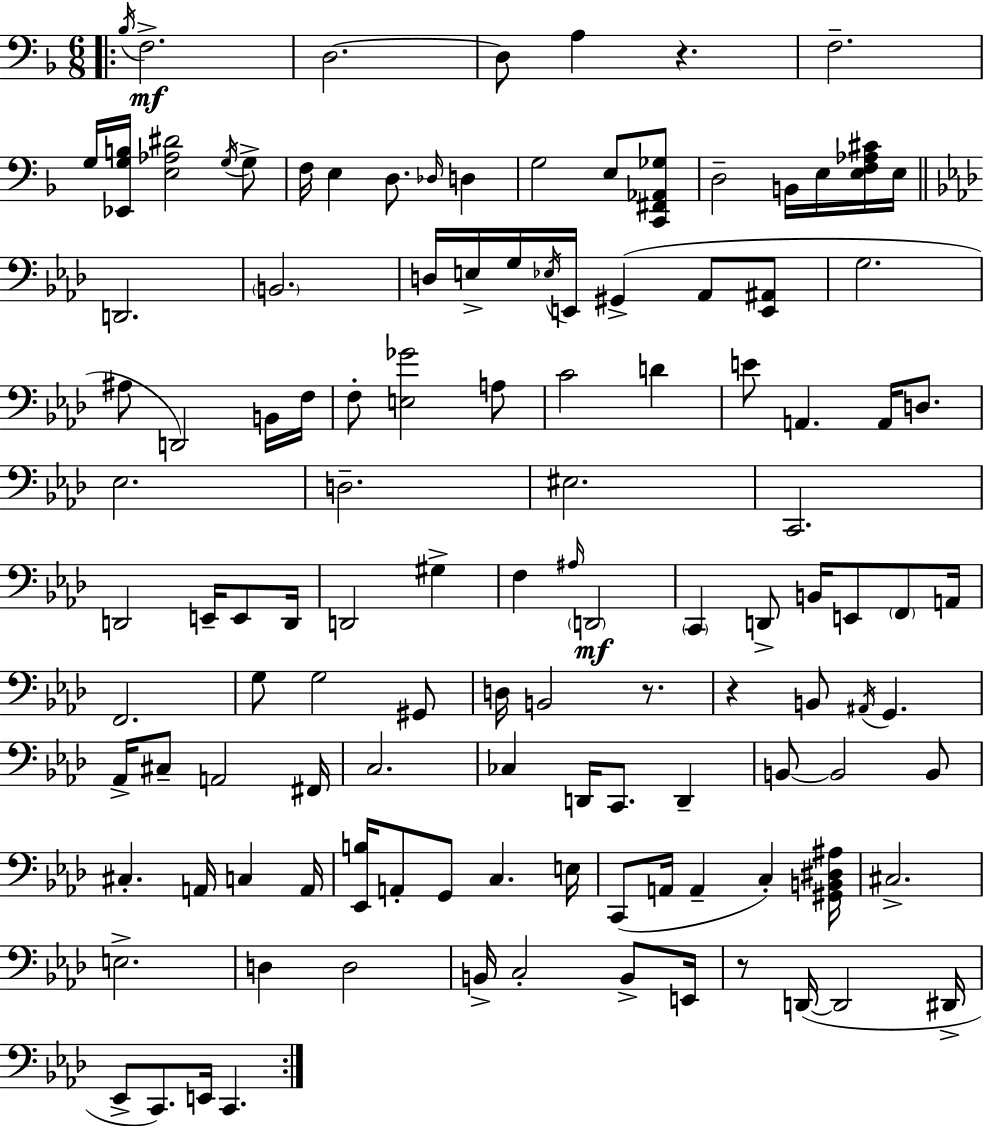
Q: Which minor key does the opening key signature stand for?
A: D minor